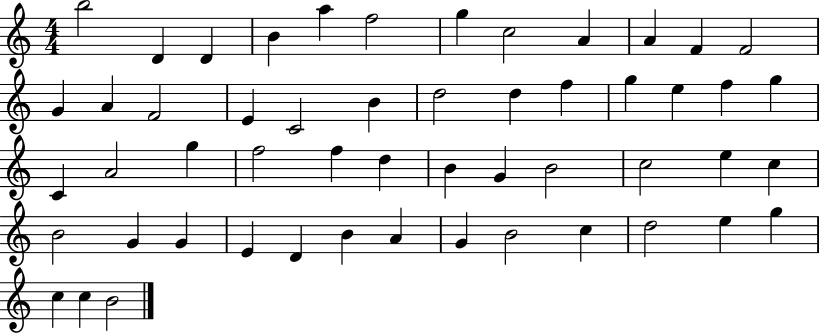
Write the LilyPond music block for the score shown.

{
  \clef treble
  \numericTimeSignature
  \time 4/4
  \key c \major
  b''2 d'4 d'4 | b'4 a''4 f''2 | g''4 c''2 a'4 | a'4 f'4 f'2 | \break g'4 a'4 f'2 | e'4 c'2 b'4 | d''2 d''4 f''4 | g''4 e''4 f''4 g''4 | \break c'4 a'2 g''4 | f''2 f''4 d''4 | b'4 g'4 b'2 | c''2 e''4 c''4 | \break b'2 g'4 g'4 | e'4 d'4 b'4 a'4 | g'4 b'2 c''4 | d''2 e''4 g''4 | \break c''4 c''4 b'2 | \bar "|."
}